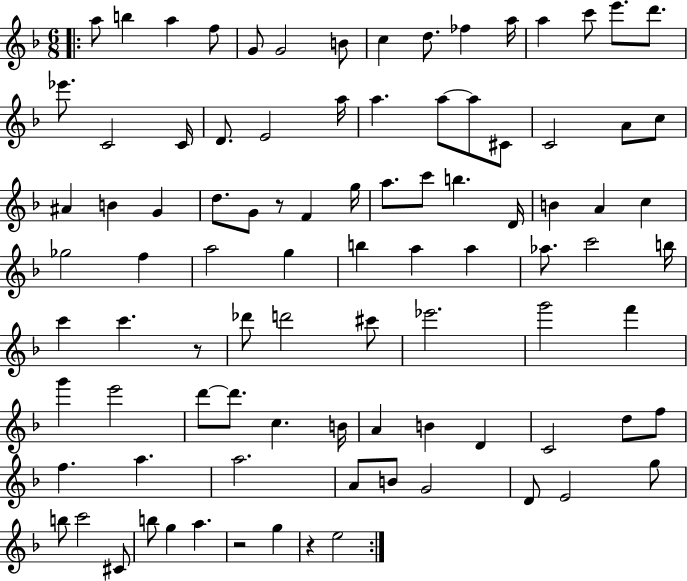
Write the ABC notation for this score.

X:1
T:
M:6/8
L:1/8
K:F
|: a =b2 a2 f | G G4 =B | c2 d3/2 _f2 a/2 | a2 c' e'3/2 d'3/2 |
_e'3/2 C4 C/2 | D3/2 E4 a/2 | a3 a- a ^C | C4 A c |
^A2 =B2 G2 | d3/2 G z F2 g/2 | a3/2 c' =b3 D/2 | =B2 A2 c2 |
_g4 f2 | a4 g2 | =b2 a2 a2 | _a3/2 c'4 =b/2 |
c'2 c'3 z | _d' =d'4 ^c' | _e'6 | g'4 f'2 |
g'2 e'4 | d'- d'3/2 c3 =B/2 | A2 =B2 D2 | C4 d f |
f3 a3 | a6 | A =B G4 | D E4 g |
=b c'4 ^C | =b g2 a3 | z4 g2 | z2 e4 :|